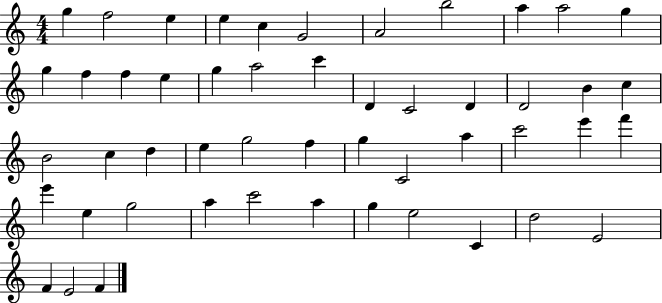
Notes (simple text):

G5/q F5/h E5/q E5/q C5/q G4/h A4/h B5/h A5/q A5/h G5/q G5/q F5/q F5/q E5/q G5/q A5/h C6/q D4/q C4/h D4/q D4/h B4/q C5/q B4/h C5/q D5/q E5/q G5/h F5/q G5/q C4/h A5/q C6/h E6/q F6/q E6/q E5/q G5/h A5/q C6/h A5/q G5/q E5/h C4/q D5/h E4/h F4/q E4/h F4/q